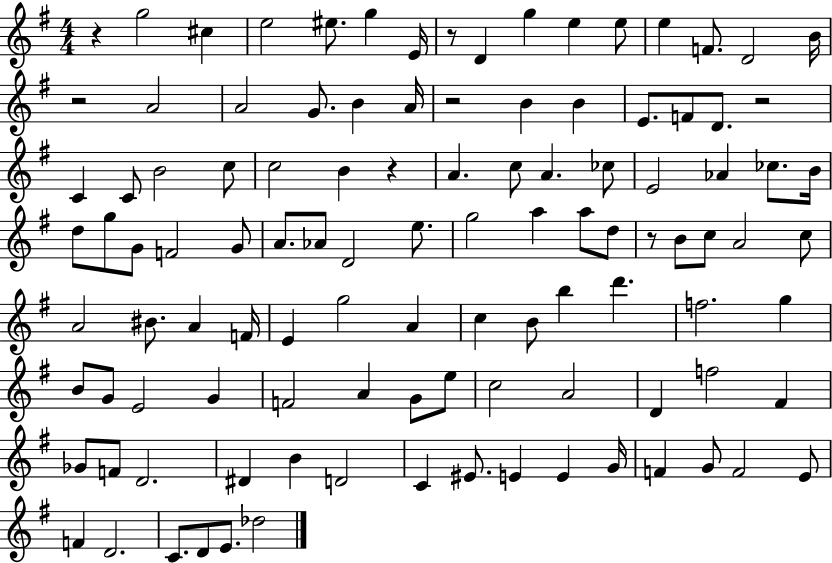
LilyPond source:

{
  \clef treble
  \numericTimeSignature
  \time 4/4
  \key g \major
  r4 g''2 cis''4 | e''2 eis''8. g''4 e'16 | r8 d'4 g''4 e''4 e''8 | e''4 f'8. d'2 b'16 | \break r2 a'2 | a'2 g'8. b'4 a'16 | r2 b'4 b'4 | e'8. f'8 d'8. r2 | \break c'4 c'8 b'2 c''8 | c''2 b'4 r4 | a'4. c''8 a'4. ces''8 | e'2 aes'4 ces''8. b'16 | \break d''8 g''8 g'8 f'2 g'8 | a'8. aes'8 d'2 e''8. | g''2 a''4 a''8 d''8 | r8 b'8 c''8 a'2 c''8 | \break a'2 bis'8. a'4 f'16 | e'4 g''2 a'4 | c''4 b'8 b''4 d'''4. | f''2. g''4 | \break b'8 g'8 e'2 g'4 | f'2 a'4 g'8 e''8 | c''2 a'2 | d'4 f''2 fis'4 | \break ges'8 f'8 d'2. | dis'4 b'4 d'2 | c'4 eis'8. e'4 e'4 g'16 | f'4 g'8 f'2 e'8 | \break f'4 d'2. | c'8. d'8 e'8. des''2 | \bar "|."
}